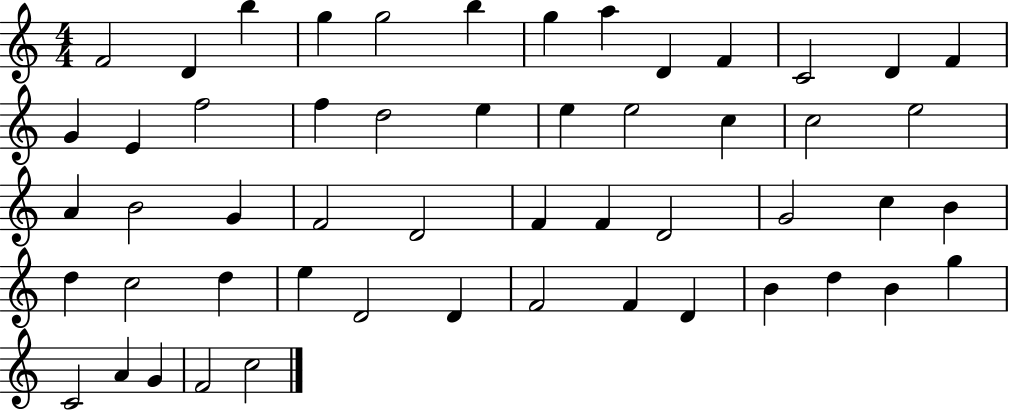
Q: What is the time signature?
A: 4/4